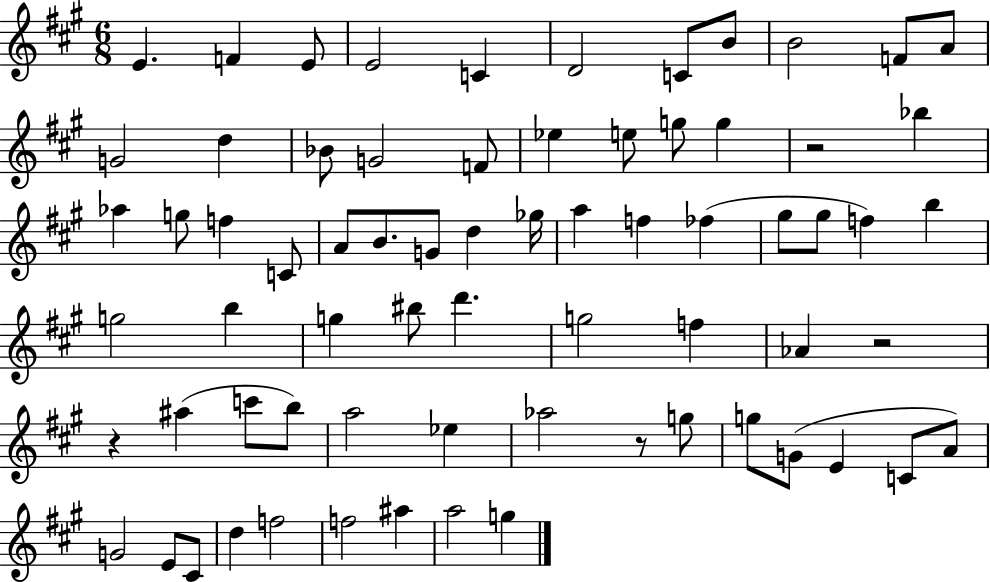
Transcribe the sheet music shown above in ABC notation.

X:1
T:
M:6/8
L:1/8
K:A
E3 =F2 E | E4 =C2 | D4 =C B | B4 =F A |
=G4 d2 | _B =G4 =F | _e2 =e =g =g2 | z4 _b2 |
_a2 =g =f2 =C | A B3/2 =G d2 _g/2 | a2 =f2 (_f2 | g g =f2) b2 |
=g4 b2 | =g2 ^b d'3 | =g4 =f2 | _A2 z4 |
z2 (^a2 =c' b) | a4 _e2 | _a4 z =g | =g (=G E2 =C A) |
=G4 E C | d2 =f4 | =f4 ^a2 | a4 =g2 |]